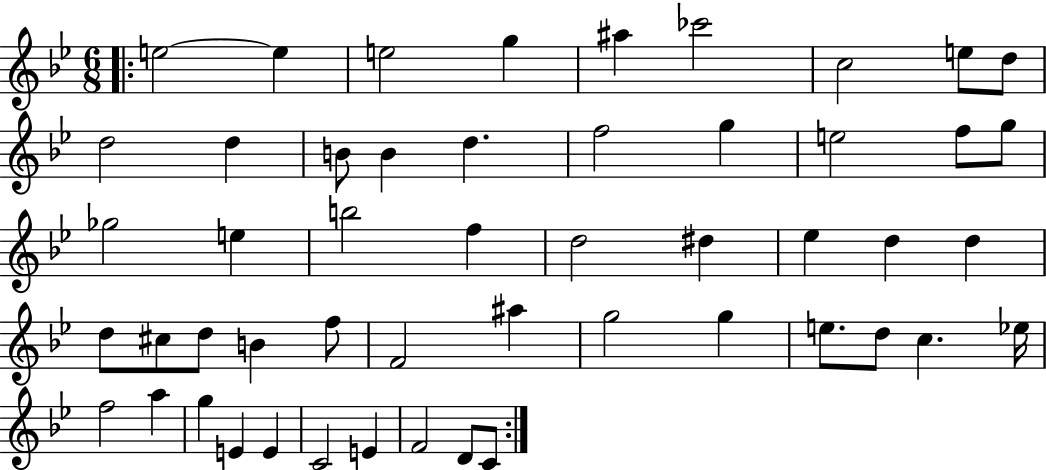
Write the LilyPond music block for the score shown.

{
  \clef treble
  \numericTimeSignature
  \time 6/8
  \key bes \major
  \repeat volta 2 { \bar ".|:" e''2~ e''4 | e''2 g''4 | ais''4 ces'''2 | c''2 e''8 d''8 | \break d''2 d''4 | b'8 b'4 d''4. | f''2 g''4 | e''2 f''8 g''8 | \break ges''2 e''4 | b''2 f''4 | d''2 dis''4 | ees''4 d''4 d''4 | \break d''8 cis''8 d''8 b'4 f''8 | f'2 ais''4 | g''2 g''4 | e''8. d''8 c''4. ees''16 | \break f''2 a''4 | g''4 e'4 e'4 | c'2 e'4 | f'2 d'8 c'8 | \break }
}